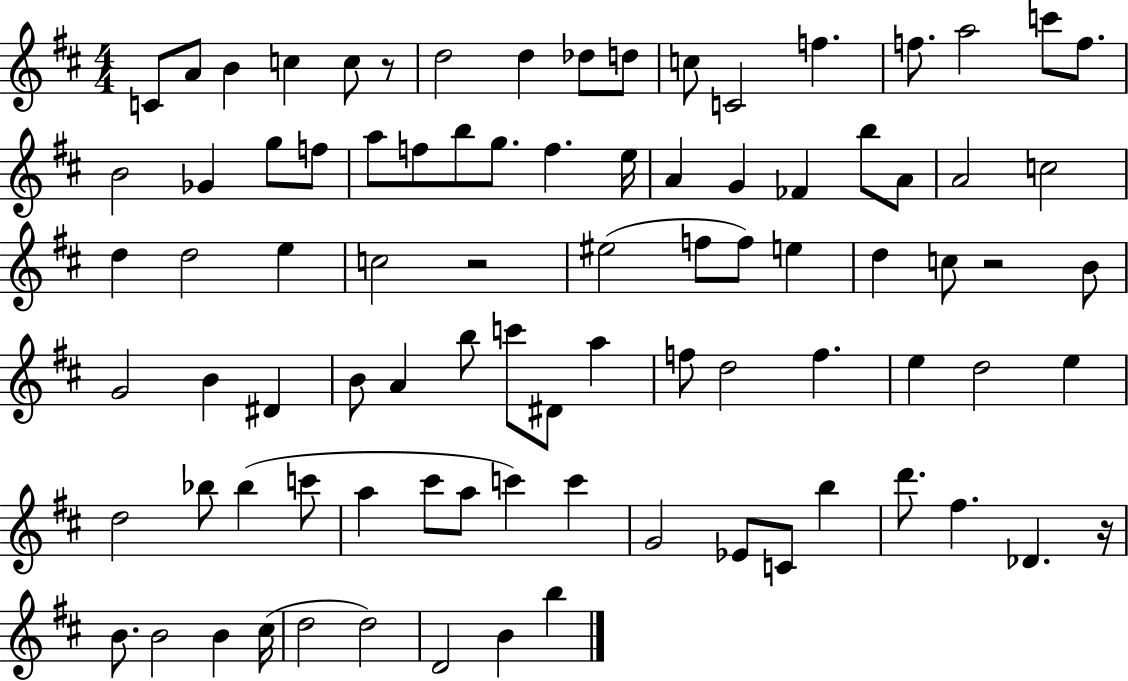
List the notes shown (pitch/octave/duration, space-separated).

C4/e A4/e B4/q C5/q C5/e R/e D5/h D5/q Db5/e D5/e C5/e C4/h F5/q. F5/e. A5/h C6/e F5/e. B4/h Gb4/q G5/e F5/e A5/e F5/e B5/e G5/e. F5/q. E5/s A4/q G4/q Fb4/q B5/e A4/e A4/h C5/h D5/q D5/h E5/q C5/h R/h E#5/h F5/e F5/e E5/q D5/q C5/e R/h B4/e G4/h B4/q D#4/q B4/e A4/q B5/e C6/e D#4/e A5/q F5/e D5/h F5/q. E5/q D5/h E5/q D5/h Bb5/e Bb5/q C6/e A5/q C#6/e A5/e C6/q C6/q G4/h Eb4/e C4/e B5/q D6/e. F#5/q. Db4/q. R/s B4/e. B4/h B4/q C#5/s D5/h D5/h D4/h B4/q B5/q